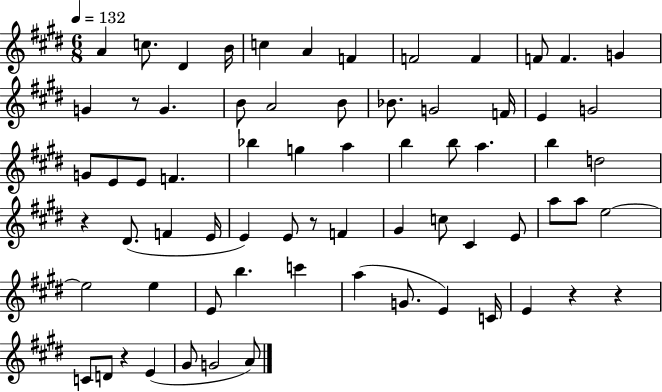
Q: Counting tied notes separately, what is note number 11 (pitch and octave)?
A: F4